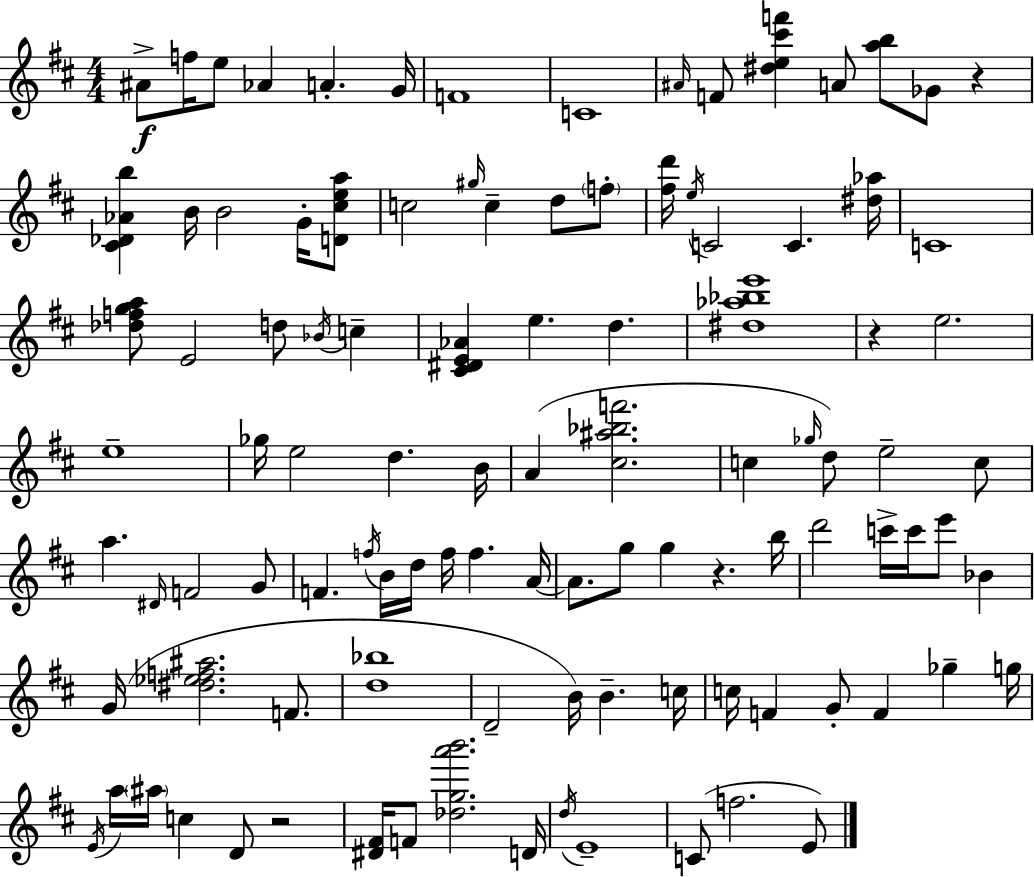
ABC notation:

X:1
T:
M:4/4
L:1/8
K:D
!f!!accent!^A =f/2 e _A2 .=A3 G/2 | =F8 | =C8 | {^A/2} =F [^dec'=f']2 =A [=ab] _G z2 |
[C_D_Ab]2 B/2 B4 .G/2 [=Dce=a] | =c4 {^g/2} !tenuto!=c2 d .=f | [fd']/2 {/e/2} =C4 =C3 [^d_a]/2 | =C8 |
[_d=fga] E4 =d {/_B/2} !tenuto!=c2 | [C^DE_A]2 e3 =d3 | [^d_a_be']8 | z2 e6 |
!tenuto!e8 | _g/2 e4 d3 B/2 | (A2 [c^a_b=f']6 | =c2 {_g/2} d) !tenuto!e4 =c |
a3 {^D/2} =F4 G | =F3 {/=f/2} B/2 d/2 =f/2 =f3 A/2- | A3/2 g g2 z3 b/2 | d'4 !accent!=c'/2 =c'/2 e' _B2 |
(G/2 [^d_e=f^a]6 =F3/2 | [d_b]8 | !tenuto!D4 B/2) !tenuto!B3 =c/2 | =c/2 =F2 .G =F2 !tenuto!_g2 =g/2 |
{/E/2} a/2 ^a/2 =c2 D z4 | [^DF]/2 =F [_dga'b']6 =D/2 | {/d/2} !tenuto!E8 | (=C =f6 E) |]